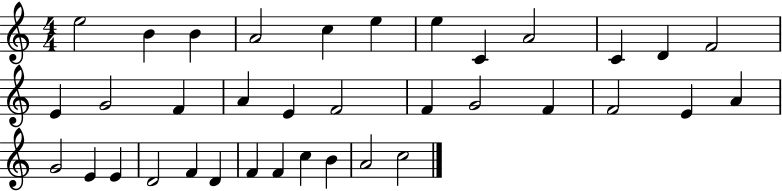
{
  \clef treble
  \numericTimeSignature
  \time 4/4
  \key c \major
  e''2 b'4 b'4 | a'2 c''4 e''4 | e''4 c'4 a'2 | c'4 d'4 f'2 | \break e'4 g'2 f'4 | a'4 e'4 f'2 | f'4 g'2 f'4 | f'2 e'4 a'4 | \break g'2 e'4 e'4 | d'2 f'4 d'4 | f'4 f'4 c''4 b'4 | a'2 c''2 | \break \bar "|."
}